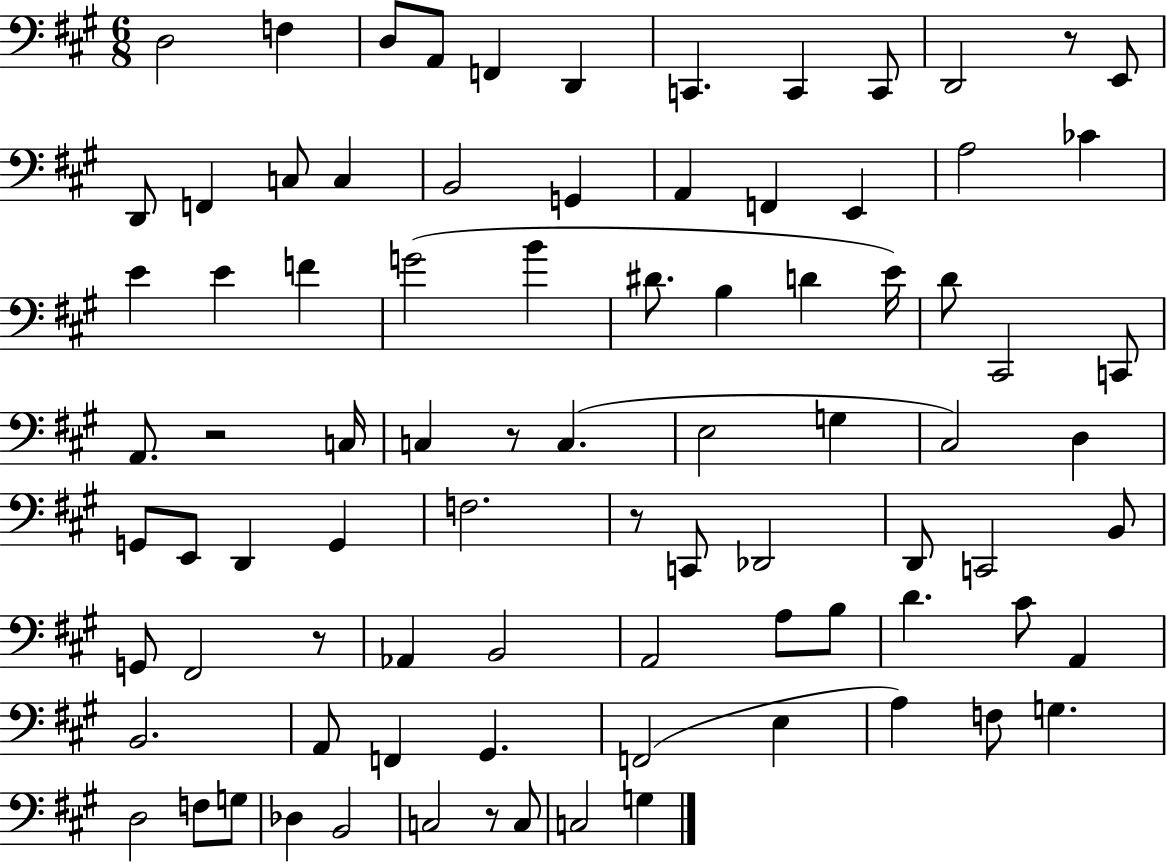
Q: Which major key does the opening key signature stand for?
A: A major